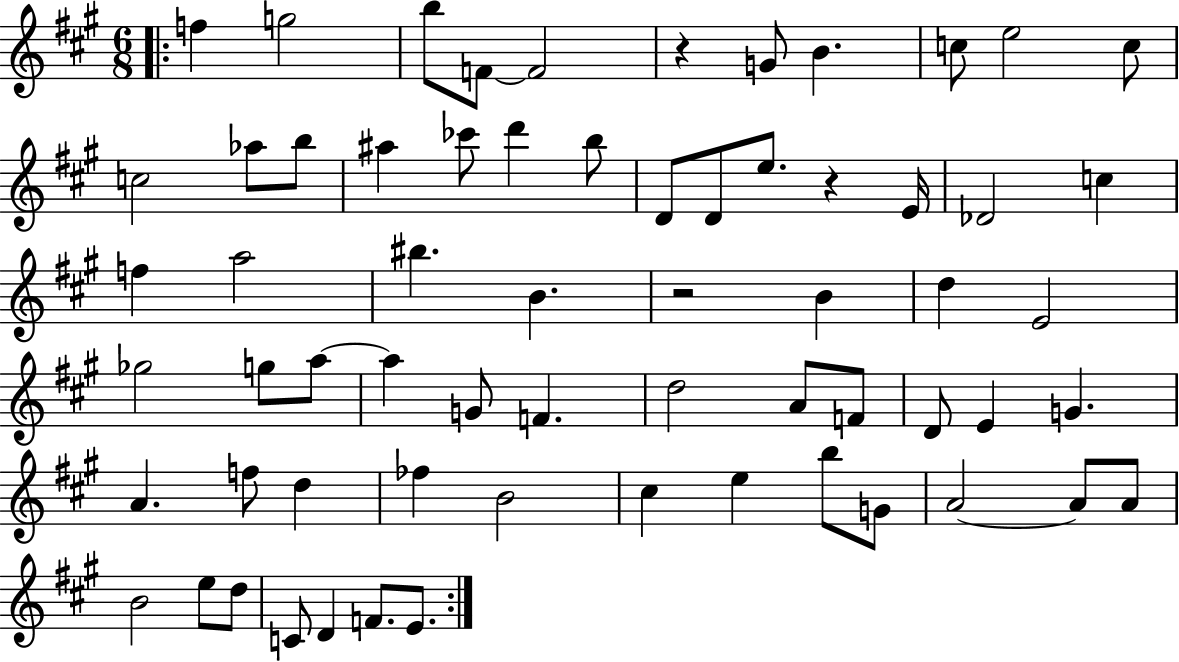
{
  \clef treble
  \numericTimeSignature
  \time 6/8
  \key a \major
  \repeat volta 2 { \bar ".|:" f''4 g''2 | b''8 f'8~ f'2 | r4 g'8 b'4. | c''8 e''2 c''8 | \break c''2 aes''8 b''8 | ais''4 ces'''8 d'''4 b''8 | d'8 d'8 e''8. r4 e'16 | des'2 c''4 | \break f''4 a''2 | bis''4. b'4. | r2 b'4 | d''4 e'2 | \break ges''2 g''8 a''8~ | a''4 g'8 f'4. | d''2 a'8 f'8 | d'8 e'4 g'4. | \break a'4. f''8 d''4 | fes''4 b'2 | cis''4 e''4 b''8 g'8 | a'2~ a'8 a'8 | \break b'2 e''8 d''8 | c'8 d'4 f'8. e'8. | }
}